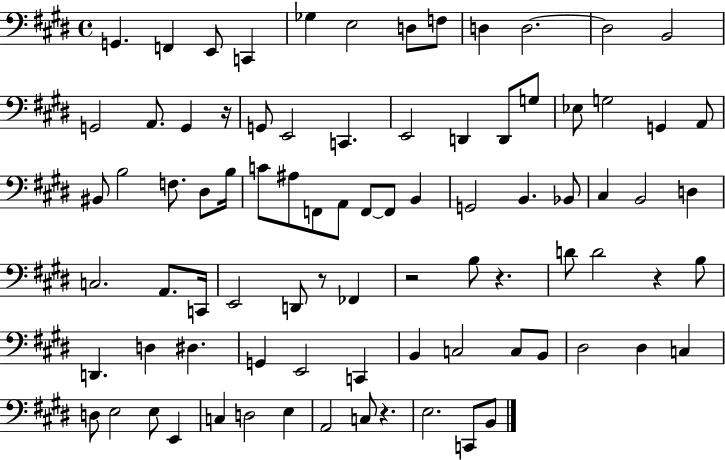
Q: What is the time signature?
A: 4/4